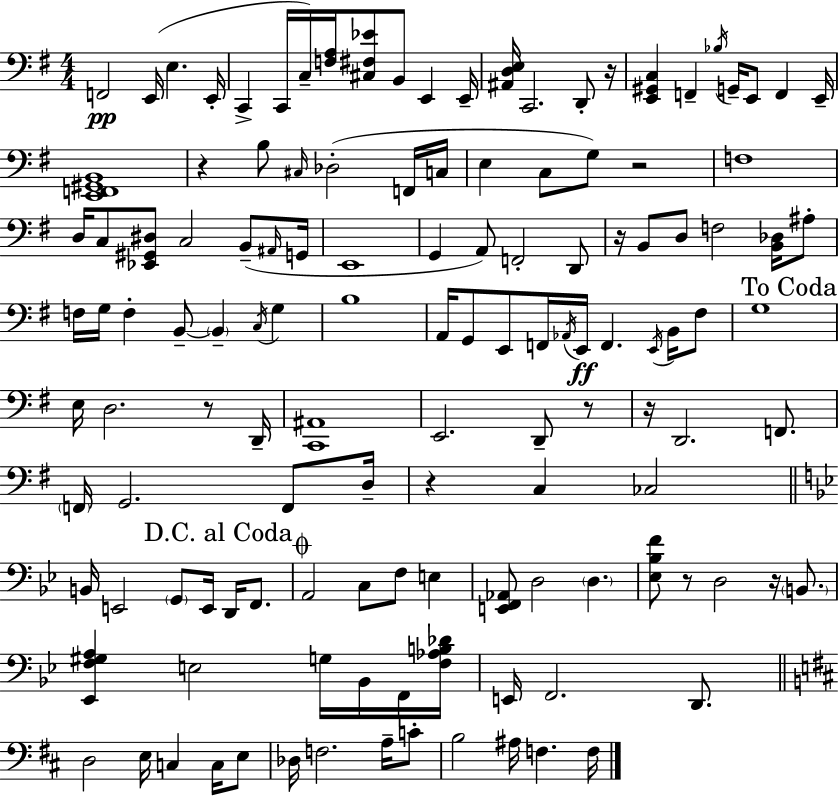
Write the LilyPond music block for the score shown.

{
  \clef bass
  \numericTimeSignature
  \time 4/4
  \key e \minor
  f,2\pp e,16( e4. e,16-. | c,4-> c,16 c16--) <f a>16 <cis fis ees'>8 b,8 e,4 e,16-- | <ais, d e>16 c,2. d,8-. r16 | <e, gis, c>4 f,4-- \acciaccatura { bes16 } g,16-- e,8 f,4 e,16-- | \break <e, f, gis, b,>1 | r4 b8 \grace { cis16 } des2-.( f,16 c16 | e4 c8 g8) r2 | f1 | \break d16 c8 <ees, gis, dis>8 c2 b,8--( \grace { ais,16 } g,16 | e,1 | g,4 a,8) f,2-. d,8 | r16 b,8 d8 f2 <b, des>16 ais8-. | \break f16 g16 f4-. b,8--~ \parenthesize b,4-- \acciaccatura { c16 } g4 | b1 | a,16 g,8 e,8 f,16 \acciaccatura { aes,16 }\ff e,16 f,4. \acciaccatura { e,16 } b,16 fis8 | g1 | \break \once \override Score.RehearsalMark.break-visibility = #begin-of-line-invisible \once \override Score.RehearsalMark.self-alignment-X = #RIGHT \mark "To Coda" e16 d2. r8 d,16-- | <c, ais,>1 | e,2. d,8-- r8 | r16 d,2. f,8. | \break \parenthesize f,16 g,2. f,8 d16-- | r4 c4 ces2 | \bar "||" \break \key bes \major b,16 e,2 \parenthesize g,8 e,16 d,16 f,8. | \once \override Score.RehearsalMark.break-visibility = #begin-of-line-invisible \once \override Score.RehearsalMark.self-alignment-X = #RIGHT \mark "D.C. al Coda" <>^\markup { \musicglyph "scripts.coda" } a,2 c8 f8 e4 | <e, f, aes,>8 d2 \parenthesize d4. | <ees bes f'>8 r8 d2 r16 \parenthesize b,8. | \break <ees, f gis a>4 e2 g16 bes,16 f,16 <f aes b des'>16 | e,16 f,2. d,8. | \bar "||" \break \key d \major d2 e16 c4 c16 e8 | des16 f2. a16-- c'8-. | b2 ais16 f4. f16 | \bar "|."
}